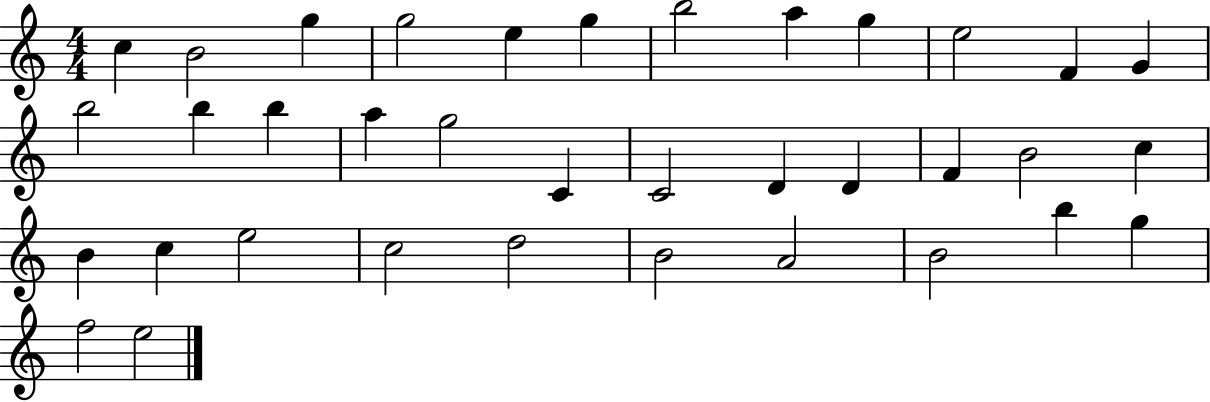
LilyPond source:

{
  \clef treble
  \numericTimeSignature
  \time 4/4
  \key c \major
  c''4 b'2 g''4 | g''2 e''4 g''4 | b''2 a''4 g''4 | e''2 f'4 g'4 | \break b''2 b''4 b''4 | a''4 g''2 c'4 | c'2 d'4 d'4 | f'4 b'2 c''4 | \break b'4 c''4 e''2 | c''2 d''2 | b'2 a'2 | b'2 b''4 g''4 | \break f''2 e''2 | \bar "|."
}